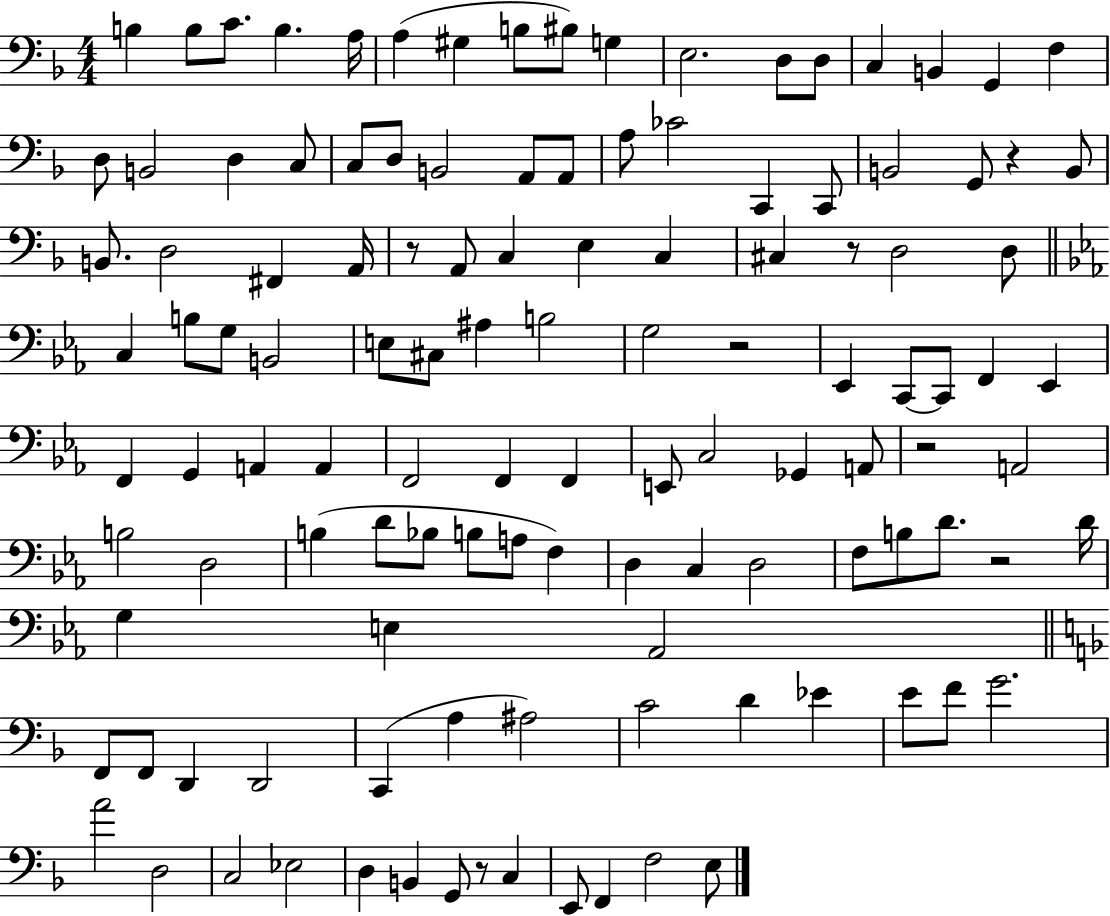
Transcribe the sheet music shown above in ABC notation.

X:1
T:
M:4/4
L:1/8
K:F clef=bass
=B,2 =B, C3/2 =B,3 A,/2 | (A,2 ^G,2 =B, ^B,) =G,2 | E,6 D, D, | C,2 =B,,2 G,,2 F,2 |
D, =B,,4 D,2 C, | C, D, =B,,4 A,, A,, | A, _C4 =C,,2 =C,, | =B,,4 G,, z2 =B,, |
=B,,3/2 D,4 ^F,,2 A,,/2 | z A,, C,2 E,2 C,2 | ^C,2 z D,4 D, ||
K:Cm clef=bass
C,2 =B, G, =B,,4 | =E, ^C, ^A,2 =B,4 | G,4 z4 | E,,2 C,,- C,, F,,2 E,,2 |
F,,2 G,,2 =A,,2 =A,,2 | F,,4 F,,2 F,,2 | =E,, C,4 _G,,2 =A,, | z4 =A,,4 |
=B,4 D,4 | (=B,2 D _B, =B, =A, F,2) | D,2 C,2 D,4 | F, =B, D3/2 z4 D/2 |
G,2 =E,2 A,,4 ||
K:Dm clef=bass
F,, F,, D,,2 D,,4 | (C,,2 A,2 ^A,4) | C4 D2 _E2 | E F G6 |
A4 D,4 | C,4 _E,4 | D,2 =B,,2 G,, z C,2 | E,, F,,2 F,4 E, |]